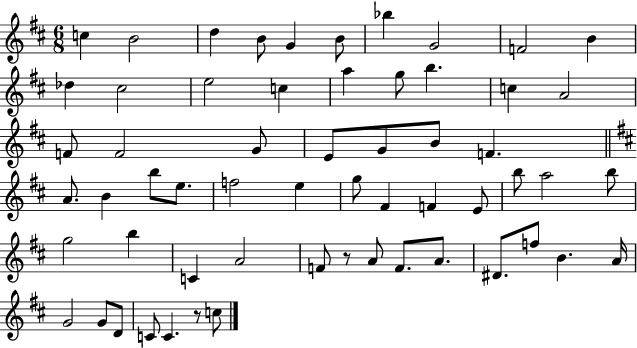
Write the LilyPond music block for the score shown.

{
  \clef treble
  \numericTimeSignature
  \time 6/8
  \key d \major
  c''4 b'2 | d''4 b'8 g'4 b'8 | bes''4 g'2 | f'2 b'4 | \break des''4 cis''2 | e''2 c''4 | a''4 g''8 b''4. | c''4 a'2 | \break f'8 f'2 g'8 | e'8 g'8 b'8 f'4. | \bar "||" \break \key b \minor a'8. b'4 b''8 e''8. | f''2 e''4 | g''8 fis'4 f'4 e'8 | b''8 a''2 b''8 | \break g''2 b''4 | c'4 a'2 | f'8 r8 a'8 f'8. a'8. | dis'8. f''8 b'4. a'16 | \break g'2 g'8 d'8 | c'8 c'4. r8 c''8 | \bar "|."
}